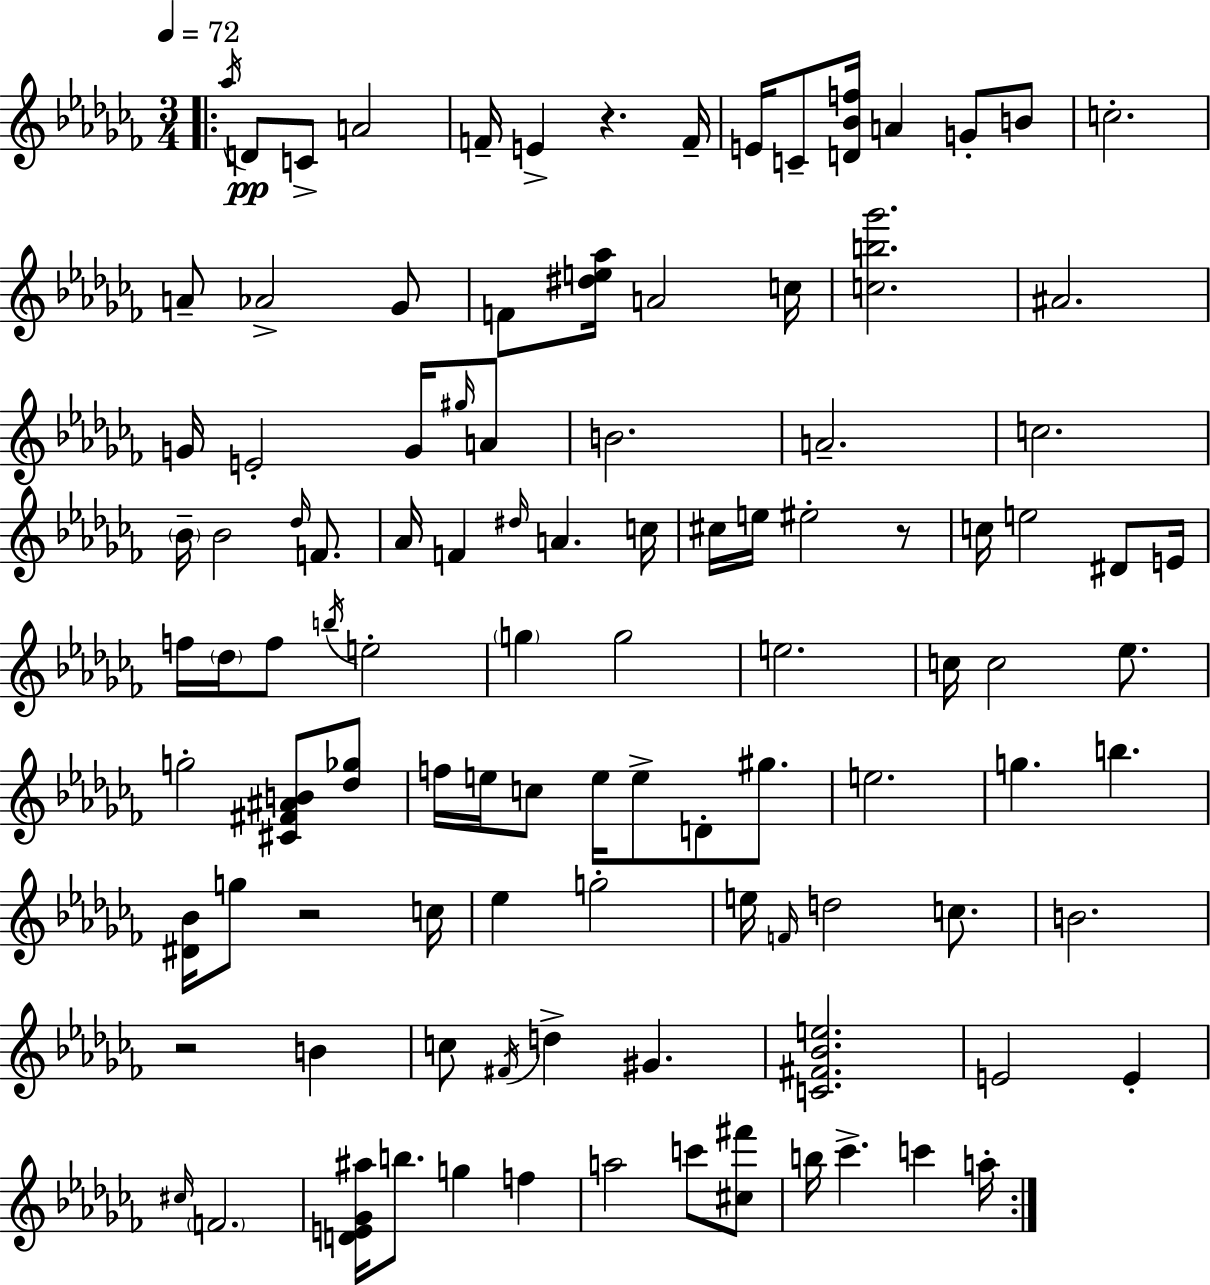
{Ab5/s} D4/e C4/e A4/h F4/s E4/q R/q. F4/s E4/s C4/e [D4,Bb4,F5]/s A4/q G4/e B4/e C5/h. A4/e Ab4/h Gb4/e F4/e [D#5,E5,Ab5]/s A4/h C5/s [C5,B5,Gb6]/h. A#4/h. G4/s E4/h G4/s {G#5/s} A4/e B4/h. A4/h. C5/h. Bb4/s Bb4/h {Db5/s} F4/e. Ab4/s F4/q {D#5/s} A4/q. C5/s C#5/s E5/s E#5/h R/e C5/s E5/h D#4/e E4/s F5/s Db5/s F5/e {B5/s} E5/h G5/q G5/h E5/h. C5/s C5/h Eb5/e. G5/h [C#4,F#4,A#4,B4]/e [Db5,Gb5]/e F5/s E5/s C5/e E5/s E5/e D4/e G#5/e. E5/h. G5/q. B5/q. [D#4,Bb4]/s G5/e R/h C5/s Eb5/q G5/h E5/s {F4/s} D5/h C5/e. B4/h. R/h B4/q C5/e {F#4/s} D5/q G#4/q. [C4,F#4,Bb4,E5]/h. E4/h E4/q {C#5/s} F4/h. [D4,E4,Gb4,A#5]/s B5/e. G5/q F5/q A5/h C6/e [C#5,F#6]/e B5/s Cb6/q. C6/q A5/s